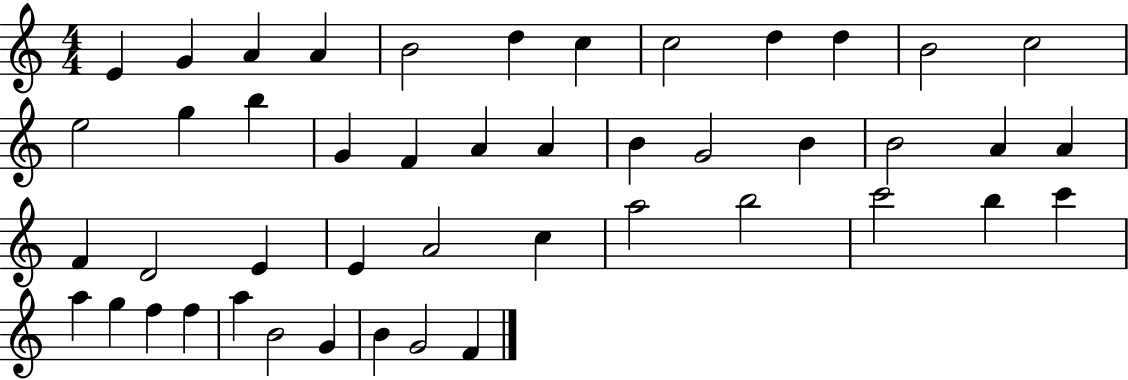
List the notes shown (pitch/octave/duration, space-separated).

E4/q G4/q A4/q A4/q B4/h D5/q C5/q C5/h D5/q D5/q B4/h C5/h E5/h G5/q B5/q G4/q F4/q A4/q A4/q B4/q G4/h B4/q B4/h A4/q A4/q F4/q D4/h E4/q E4/q A4/h C5/q A5/h B5/h C6/h B5/q C6/q A5/q G5/q F5/q F5/q A5/q B4/h G4/q B4/q G4/h F4/q